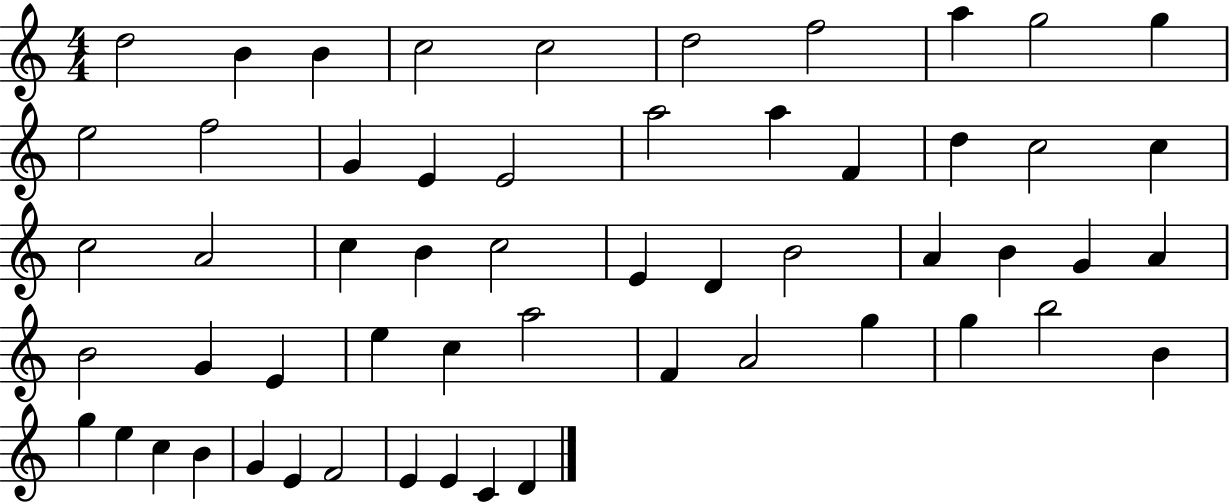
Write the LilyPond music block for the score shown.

{
  \clef treble
  \numericTimeSignature
  \time 4/4
  \key c \major
  d''2 b'4 b'4 | c''2 c''2 | d''2 f''2 | a''4 g''2 g''4 | \break e''2 f''2 | g'4 e'4 e'2 | a''2 a''4 f'4 | d''4 c''2 c''4 | \break c''2 a'2 | c''4 b'4 c''2 | e'4 d'4 b'2 | a'4 b'4 g'4 a'4 | \break b'2 g'4 e'4 | e''4 c''4 a''2 | f'4 a'2 g''4 | g''4 b''2 b'4 | \break g''4 e''4 c''4 b'4 | g'4 e'4 f'2 | e'4 e'4 c'4 d'4 | \bar "|."
}